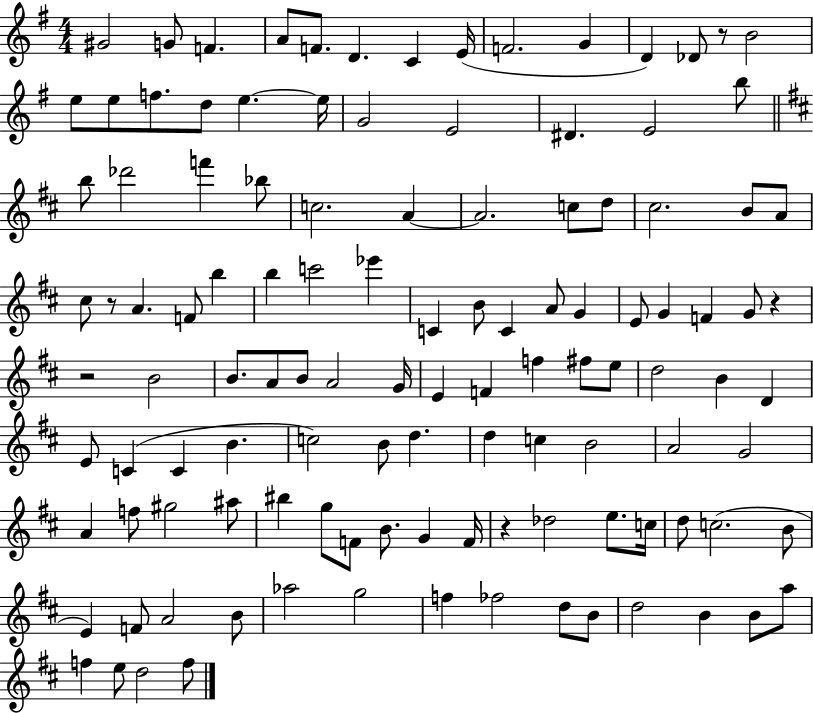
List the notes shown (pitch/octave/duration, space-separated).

G#4/h G4/e F4/q. A4/e F4/e. D4/q. C4/q E4/s F4/h. G4/q D4/q Db4/e R/e B4/h E5/e E5/e F5/e. D5/e E5/q. E5/s G4/h E4/h D#4/q. E4/h B5/e B5/e Db6/h F6/q Bb5/e C5/h. A4/q A4/h. C5/e D5/e C#5/h. B4/e A4/e C#5/e R/e A4/q. F4/e B5/q B5/q C6/h Eb6/q C4/q B4/e C4/q A4/e G4/q E4/e G4/q F4/q G4/e R/q R/h B4/h B4/e. A4/e B4/e A4/h G4/s E4/q F4/q F5/q F#5/e E5/e D5/h B4/q D4/q E4/e C4/q C4/q B4/q. C5/h B4/e D5/q. D5/q C5/q B4/h A4/h G4/h A4/q F5/e G#5/h A#5/e B#5/q G5/e F4/e B4/e. G4/q F4/s R/q Db5/h E5/e. C5/s D5/e C5/h. B4/e E4/q F4/e A4/h B4/e Ab5/h G5/h F5/q Fb5/h D5/e B4/e D5/h B4/q B4/e A5/e F5/q E5/e D5/h F5/e